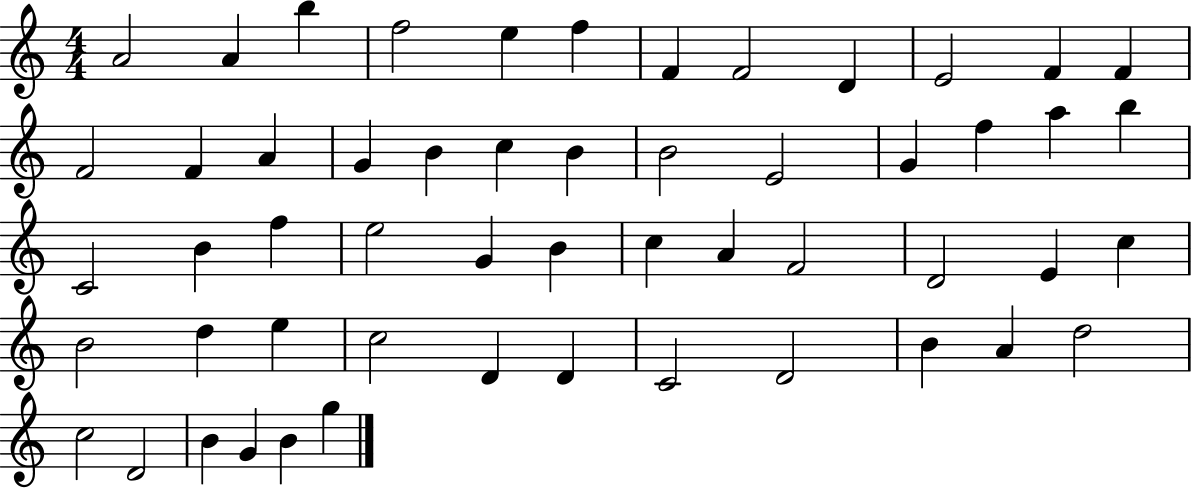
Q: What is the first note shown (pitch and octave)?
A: A4